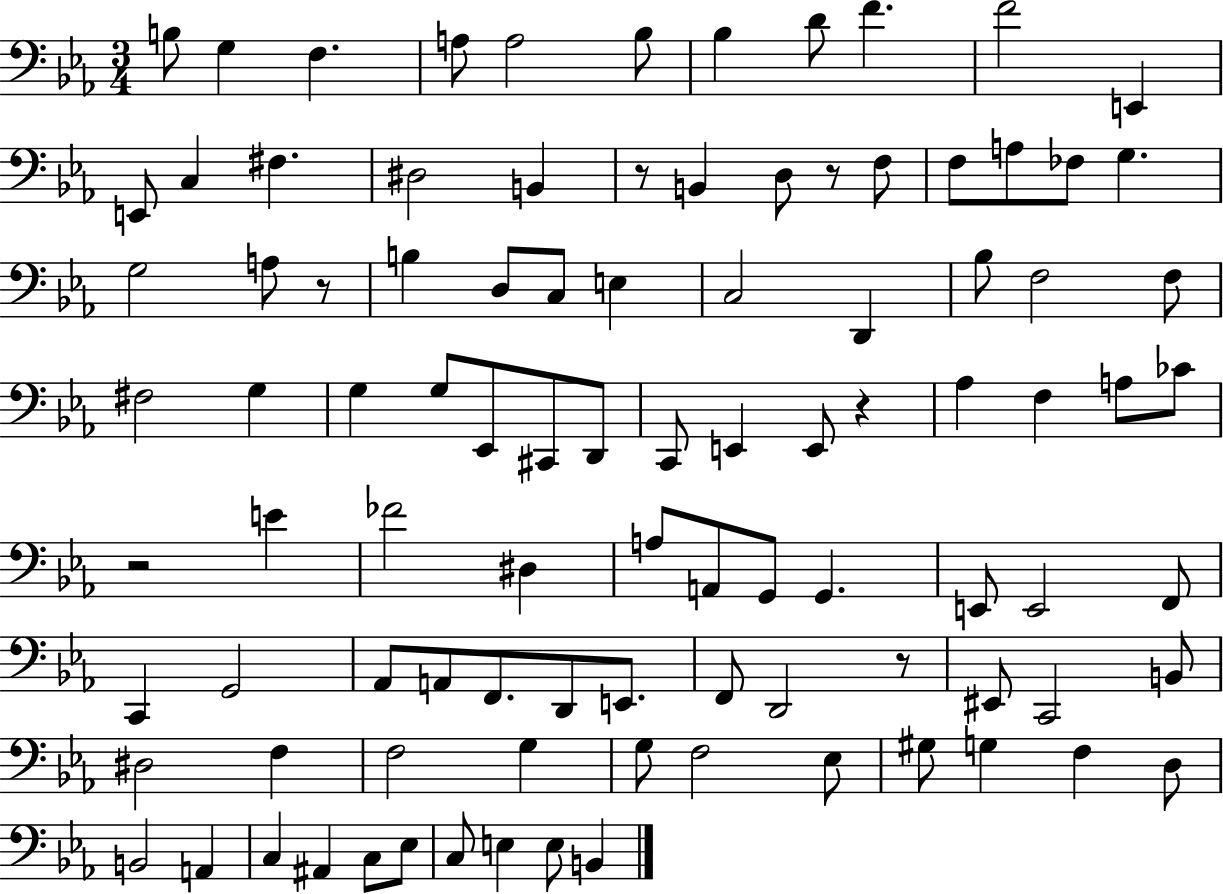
{
  \clef bass
  \numericTimeSignature
  \time 3/4
  \key ees \major
  b8 g4 f4. | a8 a2 bes8 | bes4 d'8 f'4. | f'2 e,4 | \break e,8 c4 fis4. | dis2 b,4 | r8 b,4 d8 r8 f8 | f8 a8 fes8 g4. | \break g2 a8 r8 | b4 d8 c8 e4 | c2 d,4 | bes8 f2 f8 | \break fis2 g4 | g4 g8 ees,8 cis,8 d,8 | c,8 e,4 e,8 r4 | aes4 f4 a8 ces'8 | \break r2 e'4 | fes'2 dis4 | a8 a,8 g,8 g,4. | e,8 e,2 f,8 | \break c,4 g,2 | aes,8 a,8 f,8. d,8 e,8. | f,8 d,2 r8 | eis,8 c,2 b,8 | \break dis2 f4 | f2 g4 | g8 f2 ees8 | gis8 g4 f4 d8 | \break b,2 a,4 | c4 ais,4 c8 ees8 | c8 e4 e8 b,4 | \bar "|."
}